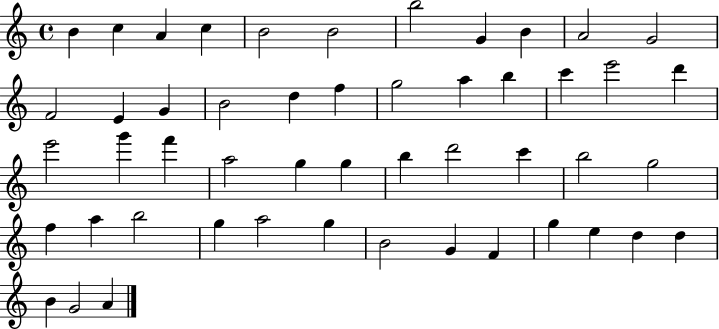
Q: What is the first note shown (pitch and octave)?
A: B4